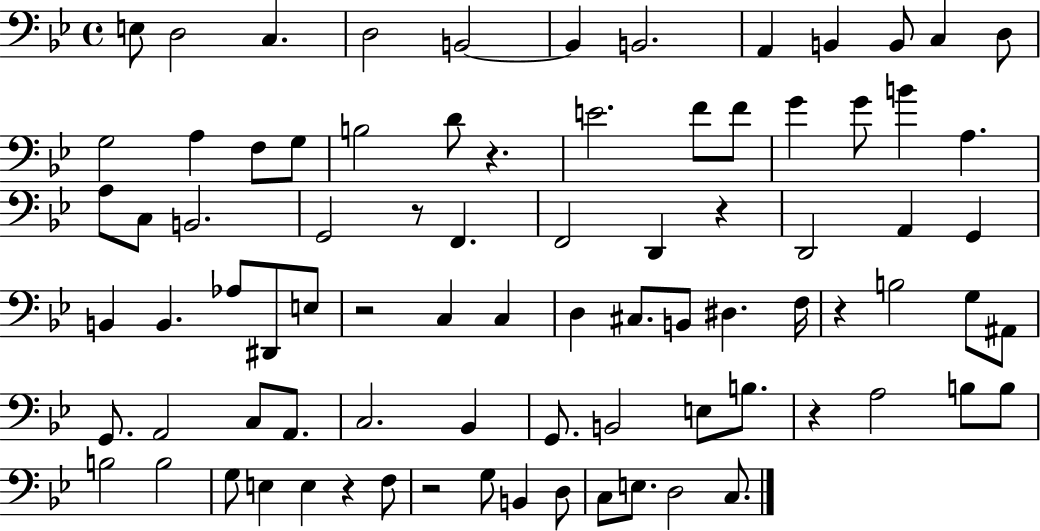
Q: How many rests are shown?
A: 8